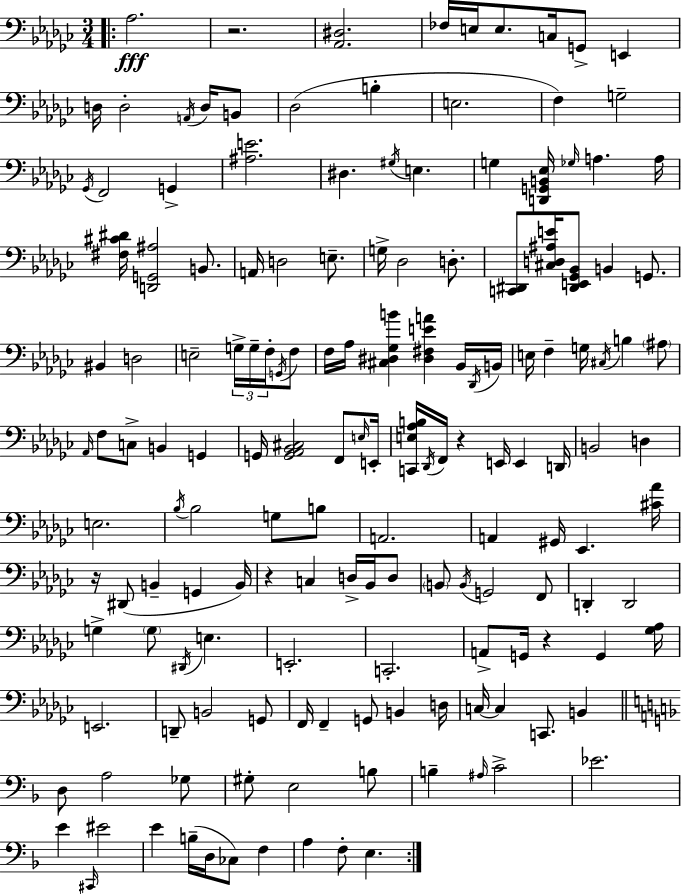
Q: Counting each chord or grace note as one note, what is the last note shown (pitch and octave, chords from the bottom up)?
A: E3